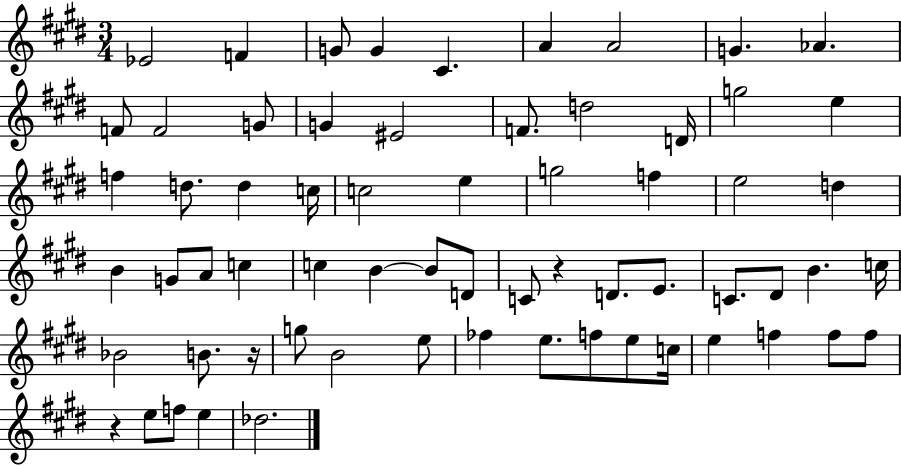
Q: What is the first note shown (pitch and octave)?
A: Eb4